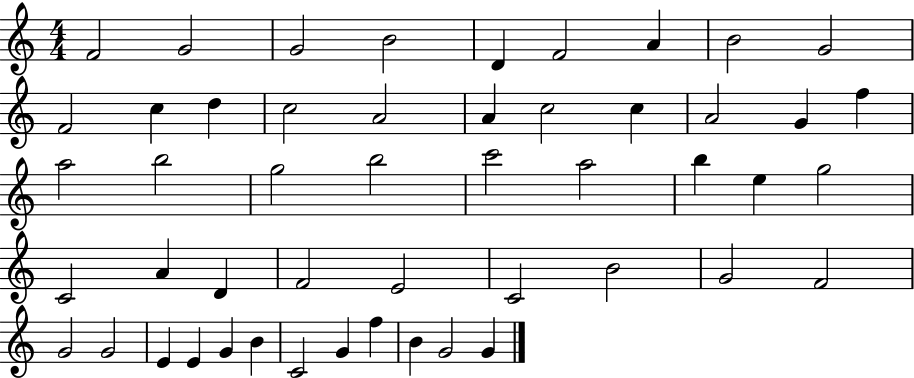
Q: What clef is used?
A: treble